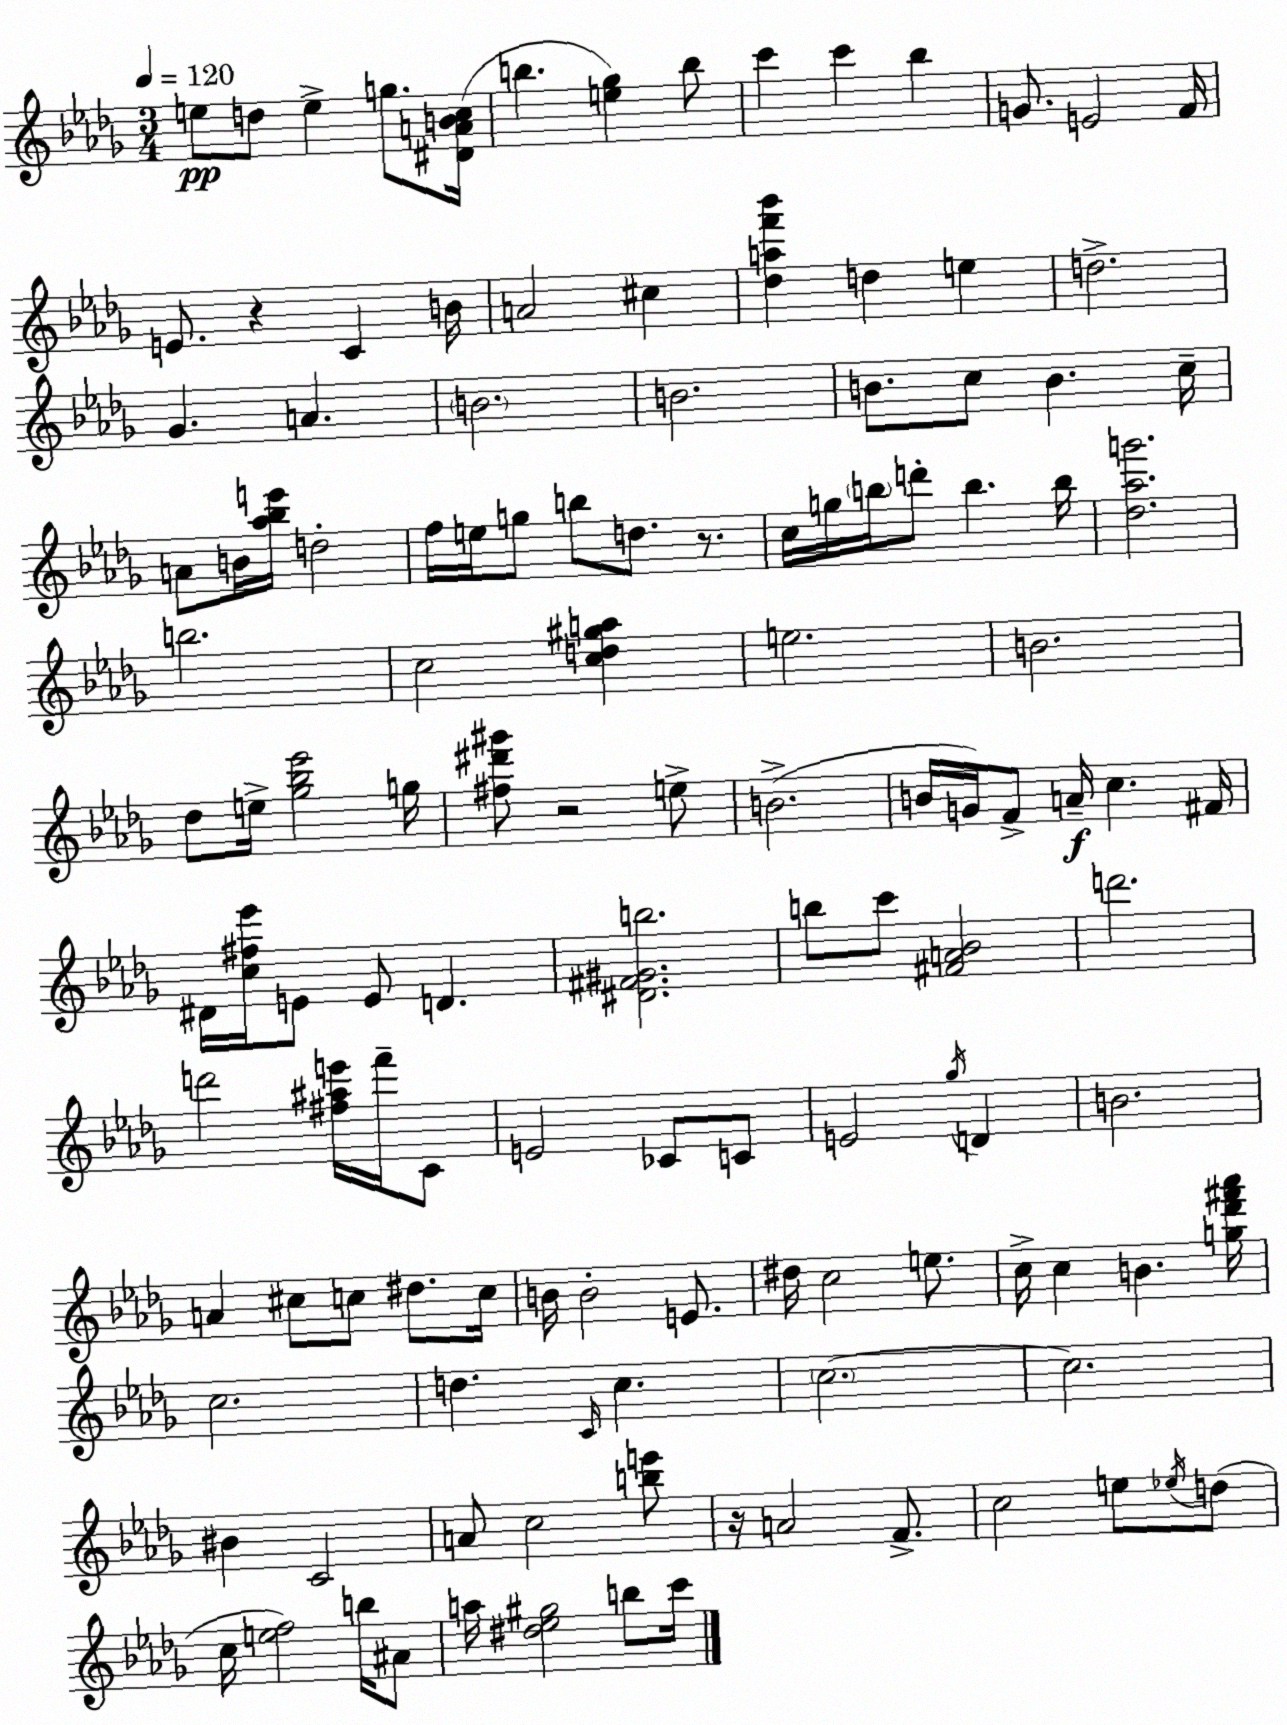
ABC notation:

X:1
T:
M:3/4
L:1/8
Q:1/4=120
K:Bbm
!pp!=e =d !accent!=e2 =g3/2 ([^D=A=Bc]/2 | =b3 [=eg]2) =b | c'2 c'2 b2 | =G3/2 =E4 F/2 |
=E3/2 z2 C2 =B/2 | =A4 ^c2 | [d=af'b']2 =d2 =e2 | !accent!=d6 |
G3 =A3 | =B6 | =B6 | =B3/2 c =B3 !tenuto!c/2 |
=A =B/2 [_a_b=e']/2 .=d4 | f/2 =e/2 =g =b =d3/2 z3/2 | c/2 =g/2 =b/2 .=d' =b3 =b/2 | [da=g']6 |
=b6 | c4 [c=d^g=a]2 | =e6 | =B6 |
d !accent!=e/2 [gb_e']4 =g/2 | [^f^d'^g'] z4 !accent!=e | (!accent!=B6 | =B/2 =G/2) !accent!F !f!!tenuto!=A/2 c3 ^F/2 |
^D/2 [c^fe']/2 =E =E =D3 | [^D^F^G=b]6 | =b c' [^F=A_B]4 | =d'6 |
=d'4 [^f^a=e']/2 !tenuto!=f'/2 C | =E4 _C =C | =E4 {/g/2} =D2 | =B6 |
=A2 ^c =c ^d3/2 =c/2 | =B/2 .=B4 =E3/2 | ^d/2 c4 =e3/2 | !accent!c/2 c2 =B3 [=gd'^f'a']/2 |
c6 | =d3 {C/2} c3 | c6- | c6 |
^B2 C4 | =A c4 [=b=e'] | z/2 =A4 !accent!F3/2 | c4 =e {/_e/2} (=d |
c/2 [=ef]4) =b/2 ^A | =a/2 [^de^g]4 =b c'/2 |]